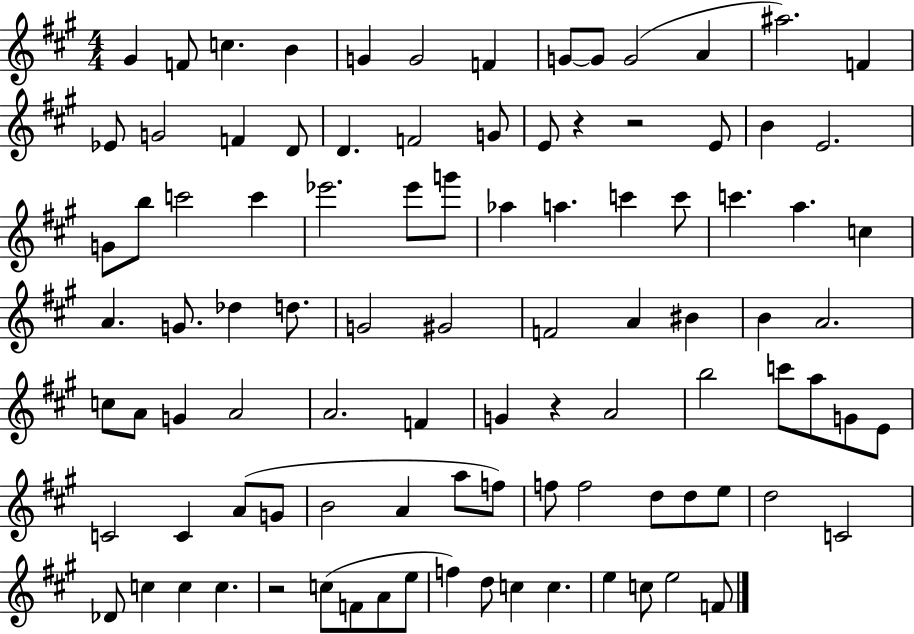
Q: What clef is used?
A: treble